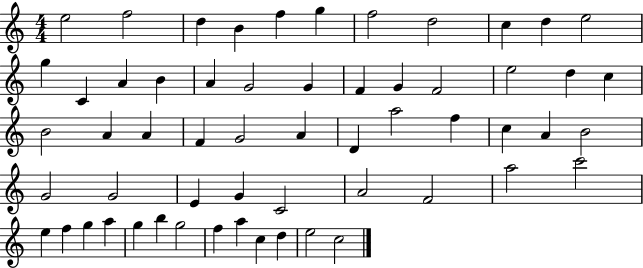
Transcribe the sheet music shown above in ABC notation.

X:1
T:
M:4/4
L:1/8
K:C
e4 f4 | d2 B2 f2 g2 | f4 d4 | c2 d2 e4 |
g2 C2 A2 B2 | A2 G4 G2 | F2 G2 F4 | e4 d2 c2 |
B4 A2 A2 | F2 G4 A2 | D2 a4 f2 | c2 A2 B4 |
G4 G4 | E2 G2 C4 | A4 F4 | a4 c'4 |
e2 f2 g2 a2 | g2 b2 g4 | f2 a2 c2 d2 | e4 c4 |]